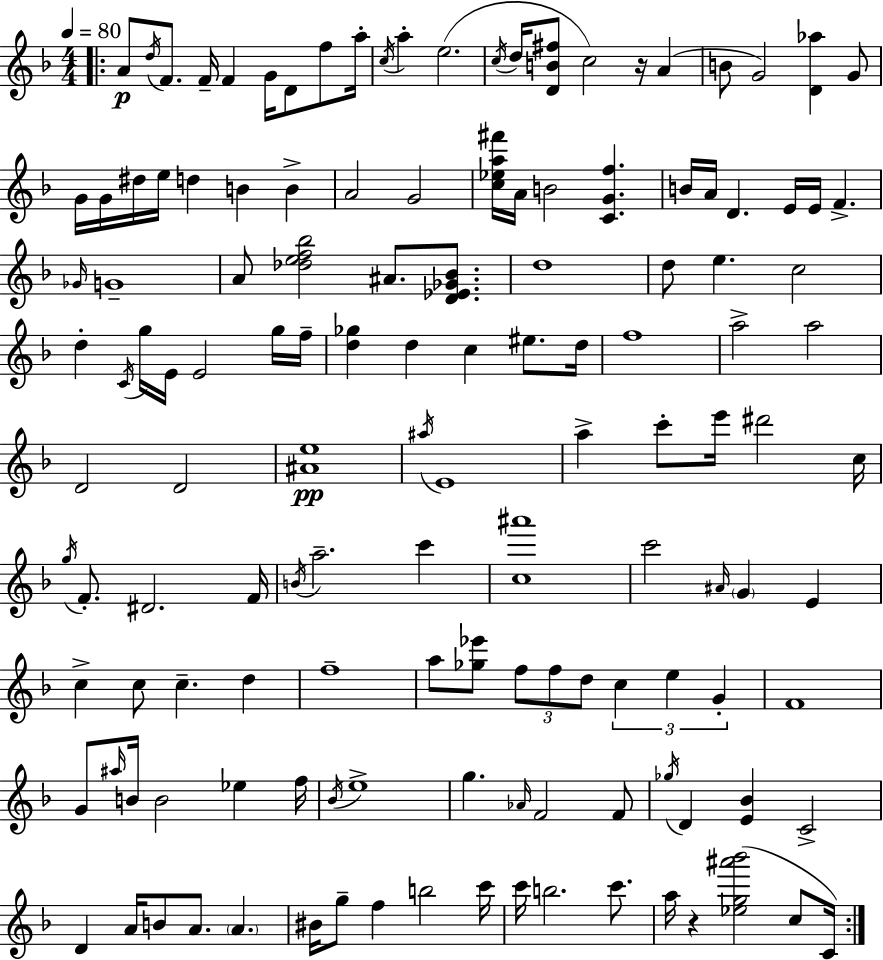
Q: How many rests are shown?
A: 2